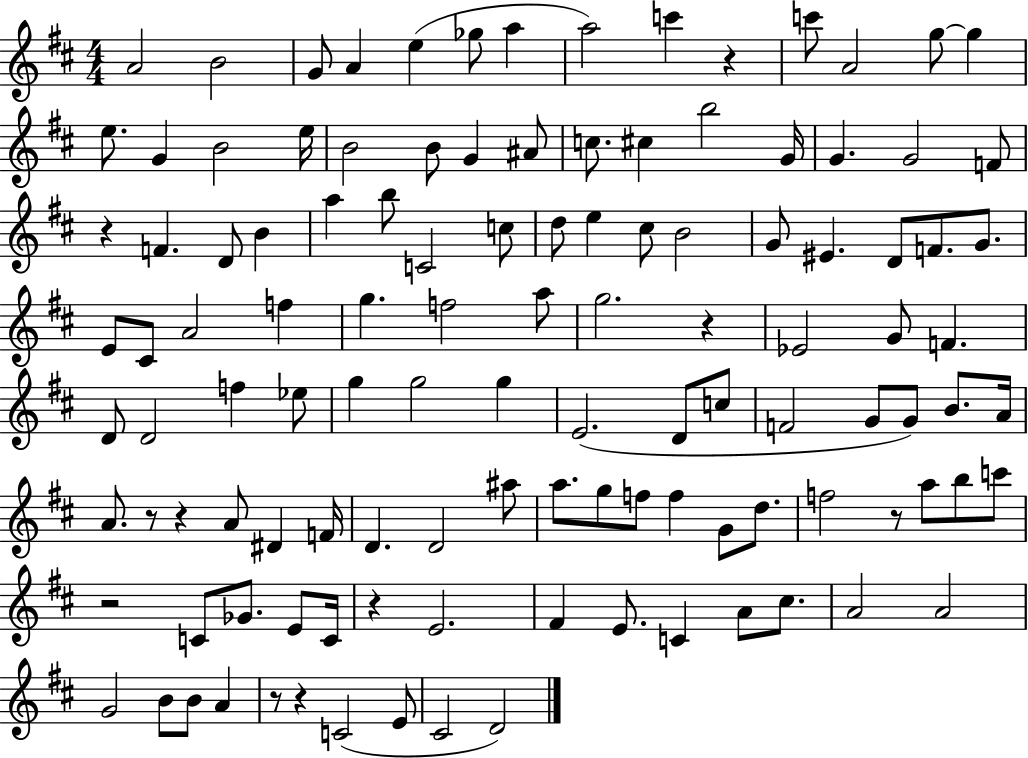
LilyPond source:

{
  \clef treble
  \numericTimeSignature
  \time 4/4
  \key d \major
  a'2 b'2 | g'8 a'4 e''4( ges''8 a''4 | a''2) c'''4 r4 | c'''8 a'2 g''8~ g''4 | \break e''8. g'4 b'2 e''16 | b'2 b'8 g'4 ais'8 | c''8. cis''4 b''2 g'16 | g'4. g'2 f'8 | \break r4 f'4. d'8 b'4 | a''4 b''8 c'2 c''8 | d''8 e''4 cis''8 b'2 | g'8 eis'4. d'8 f'8. g'8. | \break e'8 cis'8 a'2 f''4 | g''4. f''2 a''8 | g''2. r4 | ees'2 g'8 f'4. | \break d'8 d'2 f''4 ees''8 | g''4 g''2 g''4 | e'2.( d'8 c''8 | f'2 g'8 g'8) b'8. a'16 | \break a'8. r8 r4 a'8 dis'4 f'16 | d'4. d'2 ais''8 | a''8. g''8 f''8 f''4 g'8 d''8. | f''2 r8 a''8 b''8 c'''8 | \break r2 c'8 ges'8. e'8 c'16 | r4 e'2. | fis'4 e'8. c'4 a'8 cis''8. | a'2 a'2 | \break g'2 b'8 b'8 a'4 | r8 r4 c'2( e'8 | cis'2 d'2) | \bar "|."
}